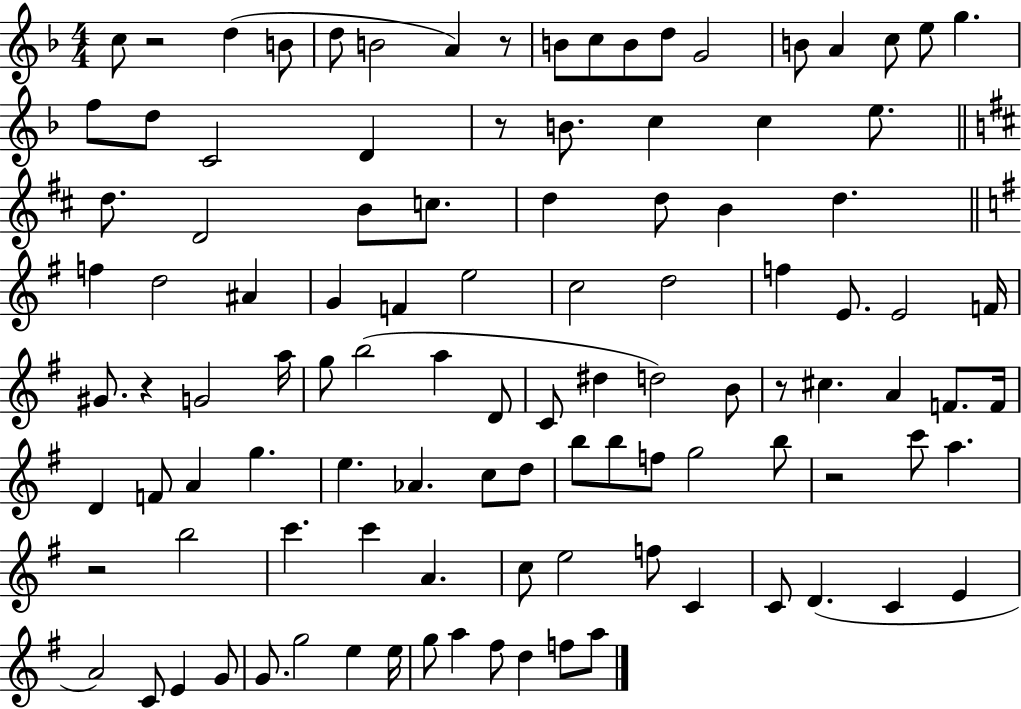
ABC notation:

X:1
T:
M:4/4
L:1/8
K:F
c z4 (d2 =B | d =B4 A2) z | =B c =B d G4 | =B A2 c e g3 |
f d C4 D2 | z =B3/2 c2 c2 e3/2 ||
K:Bm
d3/2 D4 B =c3/2 | d2 d B2 d3 ||
K:Em
=f2 d4 ^A2 | G2 =F2 e4 | c4 d4 | =f2 E3/2 E4 =F/2 |
^G3/2 z2 =G4 a/2 | g (b4 a2 D | C ^d2 =d4) B | z ^c3 A2 =F3/2 =F/2 |
D2 =F A2 g3 | e3 _A3 c d | b b =f g4 b | z4 c' a3 |
z4 b4 | c'3 c'2 A3 | c e4 =f C2 | C (D3 C2 E2 |
A4) C E2 G | G3/2 g4 e2 e/2 | g a2 f d2 =f a |]